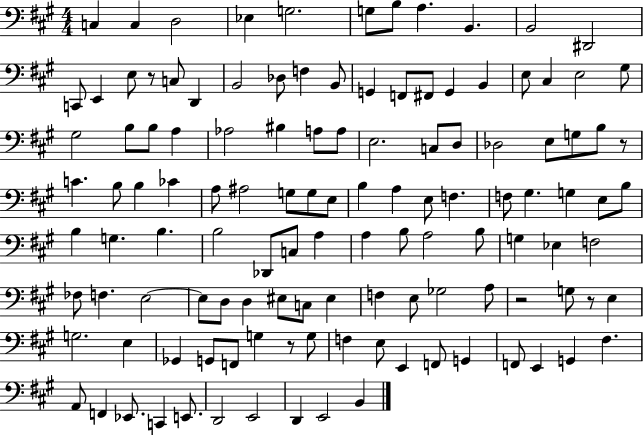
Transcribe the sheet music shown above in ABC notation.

X:1
T:
M:4/4
L:1/8
K:A clef=bass
=C,2 =C,2 D,4 | _E,2 =G,6 | =G, B, A,3 B,,3 | B,,4 ^D,,4 |
=C,, E,,2 E, z =C, D,,2 | B,,4 _D, =F,2 B,, | =G,,2 =F,, ^F,, =G,,2 B,,2 | E, C,2 E,4 G, |
G,4 B, B, A,2 | _A,4 ^B,2 =A, =A, | E,6 =C, D, | _D,4 E, =G, B, z |
=C3 B, B,2 _C2 | A, ^A,4 =G, =G, E, | B,2 A,2 E, =F,3 | =F, G,3 =G,2 E, B, |
B,2 =G,3 B,3 | B,4 _D,, =C, A,2 | A,2 B, A,4 B, | =G,2 _E,2 =F,4 |
_F, =F,3 E,4- | E, D, D,2 ^E, =C, ^E,2 | =F,2 E, _G,4 A, | z4 =G, z E,2 |
=G,6 E,2 | _G,,2 =G,, =F,, =G,2 z =G, | =F,2 E, E,,2 =F,, =G,,2 | =F,, E,,2 =G,,2 ^F,3 |
A,, =F,,2 _E,,3/2 =C,,2 =E,,3/2 | D,,4 E,,4 | D,,2 E,,4 B,,2 |]